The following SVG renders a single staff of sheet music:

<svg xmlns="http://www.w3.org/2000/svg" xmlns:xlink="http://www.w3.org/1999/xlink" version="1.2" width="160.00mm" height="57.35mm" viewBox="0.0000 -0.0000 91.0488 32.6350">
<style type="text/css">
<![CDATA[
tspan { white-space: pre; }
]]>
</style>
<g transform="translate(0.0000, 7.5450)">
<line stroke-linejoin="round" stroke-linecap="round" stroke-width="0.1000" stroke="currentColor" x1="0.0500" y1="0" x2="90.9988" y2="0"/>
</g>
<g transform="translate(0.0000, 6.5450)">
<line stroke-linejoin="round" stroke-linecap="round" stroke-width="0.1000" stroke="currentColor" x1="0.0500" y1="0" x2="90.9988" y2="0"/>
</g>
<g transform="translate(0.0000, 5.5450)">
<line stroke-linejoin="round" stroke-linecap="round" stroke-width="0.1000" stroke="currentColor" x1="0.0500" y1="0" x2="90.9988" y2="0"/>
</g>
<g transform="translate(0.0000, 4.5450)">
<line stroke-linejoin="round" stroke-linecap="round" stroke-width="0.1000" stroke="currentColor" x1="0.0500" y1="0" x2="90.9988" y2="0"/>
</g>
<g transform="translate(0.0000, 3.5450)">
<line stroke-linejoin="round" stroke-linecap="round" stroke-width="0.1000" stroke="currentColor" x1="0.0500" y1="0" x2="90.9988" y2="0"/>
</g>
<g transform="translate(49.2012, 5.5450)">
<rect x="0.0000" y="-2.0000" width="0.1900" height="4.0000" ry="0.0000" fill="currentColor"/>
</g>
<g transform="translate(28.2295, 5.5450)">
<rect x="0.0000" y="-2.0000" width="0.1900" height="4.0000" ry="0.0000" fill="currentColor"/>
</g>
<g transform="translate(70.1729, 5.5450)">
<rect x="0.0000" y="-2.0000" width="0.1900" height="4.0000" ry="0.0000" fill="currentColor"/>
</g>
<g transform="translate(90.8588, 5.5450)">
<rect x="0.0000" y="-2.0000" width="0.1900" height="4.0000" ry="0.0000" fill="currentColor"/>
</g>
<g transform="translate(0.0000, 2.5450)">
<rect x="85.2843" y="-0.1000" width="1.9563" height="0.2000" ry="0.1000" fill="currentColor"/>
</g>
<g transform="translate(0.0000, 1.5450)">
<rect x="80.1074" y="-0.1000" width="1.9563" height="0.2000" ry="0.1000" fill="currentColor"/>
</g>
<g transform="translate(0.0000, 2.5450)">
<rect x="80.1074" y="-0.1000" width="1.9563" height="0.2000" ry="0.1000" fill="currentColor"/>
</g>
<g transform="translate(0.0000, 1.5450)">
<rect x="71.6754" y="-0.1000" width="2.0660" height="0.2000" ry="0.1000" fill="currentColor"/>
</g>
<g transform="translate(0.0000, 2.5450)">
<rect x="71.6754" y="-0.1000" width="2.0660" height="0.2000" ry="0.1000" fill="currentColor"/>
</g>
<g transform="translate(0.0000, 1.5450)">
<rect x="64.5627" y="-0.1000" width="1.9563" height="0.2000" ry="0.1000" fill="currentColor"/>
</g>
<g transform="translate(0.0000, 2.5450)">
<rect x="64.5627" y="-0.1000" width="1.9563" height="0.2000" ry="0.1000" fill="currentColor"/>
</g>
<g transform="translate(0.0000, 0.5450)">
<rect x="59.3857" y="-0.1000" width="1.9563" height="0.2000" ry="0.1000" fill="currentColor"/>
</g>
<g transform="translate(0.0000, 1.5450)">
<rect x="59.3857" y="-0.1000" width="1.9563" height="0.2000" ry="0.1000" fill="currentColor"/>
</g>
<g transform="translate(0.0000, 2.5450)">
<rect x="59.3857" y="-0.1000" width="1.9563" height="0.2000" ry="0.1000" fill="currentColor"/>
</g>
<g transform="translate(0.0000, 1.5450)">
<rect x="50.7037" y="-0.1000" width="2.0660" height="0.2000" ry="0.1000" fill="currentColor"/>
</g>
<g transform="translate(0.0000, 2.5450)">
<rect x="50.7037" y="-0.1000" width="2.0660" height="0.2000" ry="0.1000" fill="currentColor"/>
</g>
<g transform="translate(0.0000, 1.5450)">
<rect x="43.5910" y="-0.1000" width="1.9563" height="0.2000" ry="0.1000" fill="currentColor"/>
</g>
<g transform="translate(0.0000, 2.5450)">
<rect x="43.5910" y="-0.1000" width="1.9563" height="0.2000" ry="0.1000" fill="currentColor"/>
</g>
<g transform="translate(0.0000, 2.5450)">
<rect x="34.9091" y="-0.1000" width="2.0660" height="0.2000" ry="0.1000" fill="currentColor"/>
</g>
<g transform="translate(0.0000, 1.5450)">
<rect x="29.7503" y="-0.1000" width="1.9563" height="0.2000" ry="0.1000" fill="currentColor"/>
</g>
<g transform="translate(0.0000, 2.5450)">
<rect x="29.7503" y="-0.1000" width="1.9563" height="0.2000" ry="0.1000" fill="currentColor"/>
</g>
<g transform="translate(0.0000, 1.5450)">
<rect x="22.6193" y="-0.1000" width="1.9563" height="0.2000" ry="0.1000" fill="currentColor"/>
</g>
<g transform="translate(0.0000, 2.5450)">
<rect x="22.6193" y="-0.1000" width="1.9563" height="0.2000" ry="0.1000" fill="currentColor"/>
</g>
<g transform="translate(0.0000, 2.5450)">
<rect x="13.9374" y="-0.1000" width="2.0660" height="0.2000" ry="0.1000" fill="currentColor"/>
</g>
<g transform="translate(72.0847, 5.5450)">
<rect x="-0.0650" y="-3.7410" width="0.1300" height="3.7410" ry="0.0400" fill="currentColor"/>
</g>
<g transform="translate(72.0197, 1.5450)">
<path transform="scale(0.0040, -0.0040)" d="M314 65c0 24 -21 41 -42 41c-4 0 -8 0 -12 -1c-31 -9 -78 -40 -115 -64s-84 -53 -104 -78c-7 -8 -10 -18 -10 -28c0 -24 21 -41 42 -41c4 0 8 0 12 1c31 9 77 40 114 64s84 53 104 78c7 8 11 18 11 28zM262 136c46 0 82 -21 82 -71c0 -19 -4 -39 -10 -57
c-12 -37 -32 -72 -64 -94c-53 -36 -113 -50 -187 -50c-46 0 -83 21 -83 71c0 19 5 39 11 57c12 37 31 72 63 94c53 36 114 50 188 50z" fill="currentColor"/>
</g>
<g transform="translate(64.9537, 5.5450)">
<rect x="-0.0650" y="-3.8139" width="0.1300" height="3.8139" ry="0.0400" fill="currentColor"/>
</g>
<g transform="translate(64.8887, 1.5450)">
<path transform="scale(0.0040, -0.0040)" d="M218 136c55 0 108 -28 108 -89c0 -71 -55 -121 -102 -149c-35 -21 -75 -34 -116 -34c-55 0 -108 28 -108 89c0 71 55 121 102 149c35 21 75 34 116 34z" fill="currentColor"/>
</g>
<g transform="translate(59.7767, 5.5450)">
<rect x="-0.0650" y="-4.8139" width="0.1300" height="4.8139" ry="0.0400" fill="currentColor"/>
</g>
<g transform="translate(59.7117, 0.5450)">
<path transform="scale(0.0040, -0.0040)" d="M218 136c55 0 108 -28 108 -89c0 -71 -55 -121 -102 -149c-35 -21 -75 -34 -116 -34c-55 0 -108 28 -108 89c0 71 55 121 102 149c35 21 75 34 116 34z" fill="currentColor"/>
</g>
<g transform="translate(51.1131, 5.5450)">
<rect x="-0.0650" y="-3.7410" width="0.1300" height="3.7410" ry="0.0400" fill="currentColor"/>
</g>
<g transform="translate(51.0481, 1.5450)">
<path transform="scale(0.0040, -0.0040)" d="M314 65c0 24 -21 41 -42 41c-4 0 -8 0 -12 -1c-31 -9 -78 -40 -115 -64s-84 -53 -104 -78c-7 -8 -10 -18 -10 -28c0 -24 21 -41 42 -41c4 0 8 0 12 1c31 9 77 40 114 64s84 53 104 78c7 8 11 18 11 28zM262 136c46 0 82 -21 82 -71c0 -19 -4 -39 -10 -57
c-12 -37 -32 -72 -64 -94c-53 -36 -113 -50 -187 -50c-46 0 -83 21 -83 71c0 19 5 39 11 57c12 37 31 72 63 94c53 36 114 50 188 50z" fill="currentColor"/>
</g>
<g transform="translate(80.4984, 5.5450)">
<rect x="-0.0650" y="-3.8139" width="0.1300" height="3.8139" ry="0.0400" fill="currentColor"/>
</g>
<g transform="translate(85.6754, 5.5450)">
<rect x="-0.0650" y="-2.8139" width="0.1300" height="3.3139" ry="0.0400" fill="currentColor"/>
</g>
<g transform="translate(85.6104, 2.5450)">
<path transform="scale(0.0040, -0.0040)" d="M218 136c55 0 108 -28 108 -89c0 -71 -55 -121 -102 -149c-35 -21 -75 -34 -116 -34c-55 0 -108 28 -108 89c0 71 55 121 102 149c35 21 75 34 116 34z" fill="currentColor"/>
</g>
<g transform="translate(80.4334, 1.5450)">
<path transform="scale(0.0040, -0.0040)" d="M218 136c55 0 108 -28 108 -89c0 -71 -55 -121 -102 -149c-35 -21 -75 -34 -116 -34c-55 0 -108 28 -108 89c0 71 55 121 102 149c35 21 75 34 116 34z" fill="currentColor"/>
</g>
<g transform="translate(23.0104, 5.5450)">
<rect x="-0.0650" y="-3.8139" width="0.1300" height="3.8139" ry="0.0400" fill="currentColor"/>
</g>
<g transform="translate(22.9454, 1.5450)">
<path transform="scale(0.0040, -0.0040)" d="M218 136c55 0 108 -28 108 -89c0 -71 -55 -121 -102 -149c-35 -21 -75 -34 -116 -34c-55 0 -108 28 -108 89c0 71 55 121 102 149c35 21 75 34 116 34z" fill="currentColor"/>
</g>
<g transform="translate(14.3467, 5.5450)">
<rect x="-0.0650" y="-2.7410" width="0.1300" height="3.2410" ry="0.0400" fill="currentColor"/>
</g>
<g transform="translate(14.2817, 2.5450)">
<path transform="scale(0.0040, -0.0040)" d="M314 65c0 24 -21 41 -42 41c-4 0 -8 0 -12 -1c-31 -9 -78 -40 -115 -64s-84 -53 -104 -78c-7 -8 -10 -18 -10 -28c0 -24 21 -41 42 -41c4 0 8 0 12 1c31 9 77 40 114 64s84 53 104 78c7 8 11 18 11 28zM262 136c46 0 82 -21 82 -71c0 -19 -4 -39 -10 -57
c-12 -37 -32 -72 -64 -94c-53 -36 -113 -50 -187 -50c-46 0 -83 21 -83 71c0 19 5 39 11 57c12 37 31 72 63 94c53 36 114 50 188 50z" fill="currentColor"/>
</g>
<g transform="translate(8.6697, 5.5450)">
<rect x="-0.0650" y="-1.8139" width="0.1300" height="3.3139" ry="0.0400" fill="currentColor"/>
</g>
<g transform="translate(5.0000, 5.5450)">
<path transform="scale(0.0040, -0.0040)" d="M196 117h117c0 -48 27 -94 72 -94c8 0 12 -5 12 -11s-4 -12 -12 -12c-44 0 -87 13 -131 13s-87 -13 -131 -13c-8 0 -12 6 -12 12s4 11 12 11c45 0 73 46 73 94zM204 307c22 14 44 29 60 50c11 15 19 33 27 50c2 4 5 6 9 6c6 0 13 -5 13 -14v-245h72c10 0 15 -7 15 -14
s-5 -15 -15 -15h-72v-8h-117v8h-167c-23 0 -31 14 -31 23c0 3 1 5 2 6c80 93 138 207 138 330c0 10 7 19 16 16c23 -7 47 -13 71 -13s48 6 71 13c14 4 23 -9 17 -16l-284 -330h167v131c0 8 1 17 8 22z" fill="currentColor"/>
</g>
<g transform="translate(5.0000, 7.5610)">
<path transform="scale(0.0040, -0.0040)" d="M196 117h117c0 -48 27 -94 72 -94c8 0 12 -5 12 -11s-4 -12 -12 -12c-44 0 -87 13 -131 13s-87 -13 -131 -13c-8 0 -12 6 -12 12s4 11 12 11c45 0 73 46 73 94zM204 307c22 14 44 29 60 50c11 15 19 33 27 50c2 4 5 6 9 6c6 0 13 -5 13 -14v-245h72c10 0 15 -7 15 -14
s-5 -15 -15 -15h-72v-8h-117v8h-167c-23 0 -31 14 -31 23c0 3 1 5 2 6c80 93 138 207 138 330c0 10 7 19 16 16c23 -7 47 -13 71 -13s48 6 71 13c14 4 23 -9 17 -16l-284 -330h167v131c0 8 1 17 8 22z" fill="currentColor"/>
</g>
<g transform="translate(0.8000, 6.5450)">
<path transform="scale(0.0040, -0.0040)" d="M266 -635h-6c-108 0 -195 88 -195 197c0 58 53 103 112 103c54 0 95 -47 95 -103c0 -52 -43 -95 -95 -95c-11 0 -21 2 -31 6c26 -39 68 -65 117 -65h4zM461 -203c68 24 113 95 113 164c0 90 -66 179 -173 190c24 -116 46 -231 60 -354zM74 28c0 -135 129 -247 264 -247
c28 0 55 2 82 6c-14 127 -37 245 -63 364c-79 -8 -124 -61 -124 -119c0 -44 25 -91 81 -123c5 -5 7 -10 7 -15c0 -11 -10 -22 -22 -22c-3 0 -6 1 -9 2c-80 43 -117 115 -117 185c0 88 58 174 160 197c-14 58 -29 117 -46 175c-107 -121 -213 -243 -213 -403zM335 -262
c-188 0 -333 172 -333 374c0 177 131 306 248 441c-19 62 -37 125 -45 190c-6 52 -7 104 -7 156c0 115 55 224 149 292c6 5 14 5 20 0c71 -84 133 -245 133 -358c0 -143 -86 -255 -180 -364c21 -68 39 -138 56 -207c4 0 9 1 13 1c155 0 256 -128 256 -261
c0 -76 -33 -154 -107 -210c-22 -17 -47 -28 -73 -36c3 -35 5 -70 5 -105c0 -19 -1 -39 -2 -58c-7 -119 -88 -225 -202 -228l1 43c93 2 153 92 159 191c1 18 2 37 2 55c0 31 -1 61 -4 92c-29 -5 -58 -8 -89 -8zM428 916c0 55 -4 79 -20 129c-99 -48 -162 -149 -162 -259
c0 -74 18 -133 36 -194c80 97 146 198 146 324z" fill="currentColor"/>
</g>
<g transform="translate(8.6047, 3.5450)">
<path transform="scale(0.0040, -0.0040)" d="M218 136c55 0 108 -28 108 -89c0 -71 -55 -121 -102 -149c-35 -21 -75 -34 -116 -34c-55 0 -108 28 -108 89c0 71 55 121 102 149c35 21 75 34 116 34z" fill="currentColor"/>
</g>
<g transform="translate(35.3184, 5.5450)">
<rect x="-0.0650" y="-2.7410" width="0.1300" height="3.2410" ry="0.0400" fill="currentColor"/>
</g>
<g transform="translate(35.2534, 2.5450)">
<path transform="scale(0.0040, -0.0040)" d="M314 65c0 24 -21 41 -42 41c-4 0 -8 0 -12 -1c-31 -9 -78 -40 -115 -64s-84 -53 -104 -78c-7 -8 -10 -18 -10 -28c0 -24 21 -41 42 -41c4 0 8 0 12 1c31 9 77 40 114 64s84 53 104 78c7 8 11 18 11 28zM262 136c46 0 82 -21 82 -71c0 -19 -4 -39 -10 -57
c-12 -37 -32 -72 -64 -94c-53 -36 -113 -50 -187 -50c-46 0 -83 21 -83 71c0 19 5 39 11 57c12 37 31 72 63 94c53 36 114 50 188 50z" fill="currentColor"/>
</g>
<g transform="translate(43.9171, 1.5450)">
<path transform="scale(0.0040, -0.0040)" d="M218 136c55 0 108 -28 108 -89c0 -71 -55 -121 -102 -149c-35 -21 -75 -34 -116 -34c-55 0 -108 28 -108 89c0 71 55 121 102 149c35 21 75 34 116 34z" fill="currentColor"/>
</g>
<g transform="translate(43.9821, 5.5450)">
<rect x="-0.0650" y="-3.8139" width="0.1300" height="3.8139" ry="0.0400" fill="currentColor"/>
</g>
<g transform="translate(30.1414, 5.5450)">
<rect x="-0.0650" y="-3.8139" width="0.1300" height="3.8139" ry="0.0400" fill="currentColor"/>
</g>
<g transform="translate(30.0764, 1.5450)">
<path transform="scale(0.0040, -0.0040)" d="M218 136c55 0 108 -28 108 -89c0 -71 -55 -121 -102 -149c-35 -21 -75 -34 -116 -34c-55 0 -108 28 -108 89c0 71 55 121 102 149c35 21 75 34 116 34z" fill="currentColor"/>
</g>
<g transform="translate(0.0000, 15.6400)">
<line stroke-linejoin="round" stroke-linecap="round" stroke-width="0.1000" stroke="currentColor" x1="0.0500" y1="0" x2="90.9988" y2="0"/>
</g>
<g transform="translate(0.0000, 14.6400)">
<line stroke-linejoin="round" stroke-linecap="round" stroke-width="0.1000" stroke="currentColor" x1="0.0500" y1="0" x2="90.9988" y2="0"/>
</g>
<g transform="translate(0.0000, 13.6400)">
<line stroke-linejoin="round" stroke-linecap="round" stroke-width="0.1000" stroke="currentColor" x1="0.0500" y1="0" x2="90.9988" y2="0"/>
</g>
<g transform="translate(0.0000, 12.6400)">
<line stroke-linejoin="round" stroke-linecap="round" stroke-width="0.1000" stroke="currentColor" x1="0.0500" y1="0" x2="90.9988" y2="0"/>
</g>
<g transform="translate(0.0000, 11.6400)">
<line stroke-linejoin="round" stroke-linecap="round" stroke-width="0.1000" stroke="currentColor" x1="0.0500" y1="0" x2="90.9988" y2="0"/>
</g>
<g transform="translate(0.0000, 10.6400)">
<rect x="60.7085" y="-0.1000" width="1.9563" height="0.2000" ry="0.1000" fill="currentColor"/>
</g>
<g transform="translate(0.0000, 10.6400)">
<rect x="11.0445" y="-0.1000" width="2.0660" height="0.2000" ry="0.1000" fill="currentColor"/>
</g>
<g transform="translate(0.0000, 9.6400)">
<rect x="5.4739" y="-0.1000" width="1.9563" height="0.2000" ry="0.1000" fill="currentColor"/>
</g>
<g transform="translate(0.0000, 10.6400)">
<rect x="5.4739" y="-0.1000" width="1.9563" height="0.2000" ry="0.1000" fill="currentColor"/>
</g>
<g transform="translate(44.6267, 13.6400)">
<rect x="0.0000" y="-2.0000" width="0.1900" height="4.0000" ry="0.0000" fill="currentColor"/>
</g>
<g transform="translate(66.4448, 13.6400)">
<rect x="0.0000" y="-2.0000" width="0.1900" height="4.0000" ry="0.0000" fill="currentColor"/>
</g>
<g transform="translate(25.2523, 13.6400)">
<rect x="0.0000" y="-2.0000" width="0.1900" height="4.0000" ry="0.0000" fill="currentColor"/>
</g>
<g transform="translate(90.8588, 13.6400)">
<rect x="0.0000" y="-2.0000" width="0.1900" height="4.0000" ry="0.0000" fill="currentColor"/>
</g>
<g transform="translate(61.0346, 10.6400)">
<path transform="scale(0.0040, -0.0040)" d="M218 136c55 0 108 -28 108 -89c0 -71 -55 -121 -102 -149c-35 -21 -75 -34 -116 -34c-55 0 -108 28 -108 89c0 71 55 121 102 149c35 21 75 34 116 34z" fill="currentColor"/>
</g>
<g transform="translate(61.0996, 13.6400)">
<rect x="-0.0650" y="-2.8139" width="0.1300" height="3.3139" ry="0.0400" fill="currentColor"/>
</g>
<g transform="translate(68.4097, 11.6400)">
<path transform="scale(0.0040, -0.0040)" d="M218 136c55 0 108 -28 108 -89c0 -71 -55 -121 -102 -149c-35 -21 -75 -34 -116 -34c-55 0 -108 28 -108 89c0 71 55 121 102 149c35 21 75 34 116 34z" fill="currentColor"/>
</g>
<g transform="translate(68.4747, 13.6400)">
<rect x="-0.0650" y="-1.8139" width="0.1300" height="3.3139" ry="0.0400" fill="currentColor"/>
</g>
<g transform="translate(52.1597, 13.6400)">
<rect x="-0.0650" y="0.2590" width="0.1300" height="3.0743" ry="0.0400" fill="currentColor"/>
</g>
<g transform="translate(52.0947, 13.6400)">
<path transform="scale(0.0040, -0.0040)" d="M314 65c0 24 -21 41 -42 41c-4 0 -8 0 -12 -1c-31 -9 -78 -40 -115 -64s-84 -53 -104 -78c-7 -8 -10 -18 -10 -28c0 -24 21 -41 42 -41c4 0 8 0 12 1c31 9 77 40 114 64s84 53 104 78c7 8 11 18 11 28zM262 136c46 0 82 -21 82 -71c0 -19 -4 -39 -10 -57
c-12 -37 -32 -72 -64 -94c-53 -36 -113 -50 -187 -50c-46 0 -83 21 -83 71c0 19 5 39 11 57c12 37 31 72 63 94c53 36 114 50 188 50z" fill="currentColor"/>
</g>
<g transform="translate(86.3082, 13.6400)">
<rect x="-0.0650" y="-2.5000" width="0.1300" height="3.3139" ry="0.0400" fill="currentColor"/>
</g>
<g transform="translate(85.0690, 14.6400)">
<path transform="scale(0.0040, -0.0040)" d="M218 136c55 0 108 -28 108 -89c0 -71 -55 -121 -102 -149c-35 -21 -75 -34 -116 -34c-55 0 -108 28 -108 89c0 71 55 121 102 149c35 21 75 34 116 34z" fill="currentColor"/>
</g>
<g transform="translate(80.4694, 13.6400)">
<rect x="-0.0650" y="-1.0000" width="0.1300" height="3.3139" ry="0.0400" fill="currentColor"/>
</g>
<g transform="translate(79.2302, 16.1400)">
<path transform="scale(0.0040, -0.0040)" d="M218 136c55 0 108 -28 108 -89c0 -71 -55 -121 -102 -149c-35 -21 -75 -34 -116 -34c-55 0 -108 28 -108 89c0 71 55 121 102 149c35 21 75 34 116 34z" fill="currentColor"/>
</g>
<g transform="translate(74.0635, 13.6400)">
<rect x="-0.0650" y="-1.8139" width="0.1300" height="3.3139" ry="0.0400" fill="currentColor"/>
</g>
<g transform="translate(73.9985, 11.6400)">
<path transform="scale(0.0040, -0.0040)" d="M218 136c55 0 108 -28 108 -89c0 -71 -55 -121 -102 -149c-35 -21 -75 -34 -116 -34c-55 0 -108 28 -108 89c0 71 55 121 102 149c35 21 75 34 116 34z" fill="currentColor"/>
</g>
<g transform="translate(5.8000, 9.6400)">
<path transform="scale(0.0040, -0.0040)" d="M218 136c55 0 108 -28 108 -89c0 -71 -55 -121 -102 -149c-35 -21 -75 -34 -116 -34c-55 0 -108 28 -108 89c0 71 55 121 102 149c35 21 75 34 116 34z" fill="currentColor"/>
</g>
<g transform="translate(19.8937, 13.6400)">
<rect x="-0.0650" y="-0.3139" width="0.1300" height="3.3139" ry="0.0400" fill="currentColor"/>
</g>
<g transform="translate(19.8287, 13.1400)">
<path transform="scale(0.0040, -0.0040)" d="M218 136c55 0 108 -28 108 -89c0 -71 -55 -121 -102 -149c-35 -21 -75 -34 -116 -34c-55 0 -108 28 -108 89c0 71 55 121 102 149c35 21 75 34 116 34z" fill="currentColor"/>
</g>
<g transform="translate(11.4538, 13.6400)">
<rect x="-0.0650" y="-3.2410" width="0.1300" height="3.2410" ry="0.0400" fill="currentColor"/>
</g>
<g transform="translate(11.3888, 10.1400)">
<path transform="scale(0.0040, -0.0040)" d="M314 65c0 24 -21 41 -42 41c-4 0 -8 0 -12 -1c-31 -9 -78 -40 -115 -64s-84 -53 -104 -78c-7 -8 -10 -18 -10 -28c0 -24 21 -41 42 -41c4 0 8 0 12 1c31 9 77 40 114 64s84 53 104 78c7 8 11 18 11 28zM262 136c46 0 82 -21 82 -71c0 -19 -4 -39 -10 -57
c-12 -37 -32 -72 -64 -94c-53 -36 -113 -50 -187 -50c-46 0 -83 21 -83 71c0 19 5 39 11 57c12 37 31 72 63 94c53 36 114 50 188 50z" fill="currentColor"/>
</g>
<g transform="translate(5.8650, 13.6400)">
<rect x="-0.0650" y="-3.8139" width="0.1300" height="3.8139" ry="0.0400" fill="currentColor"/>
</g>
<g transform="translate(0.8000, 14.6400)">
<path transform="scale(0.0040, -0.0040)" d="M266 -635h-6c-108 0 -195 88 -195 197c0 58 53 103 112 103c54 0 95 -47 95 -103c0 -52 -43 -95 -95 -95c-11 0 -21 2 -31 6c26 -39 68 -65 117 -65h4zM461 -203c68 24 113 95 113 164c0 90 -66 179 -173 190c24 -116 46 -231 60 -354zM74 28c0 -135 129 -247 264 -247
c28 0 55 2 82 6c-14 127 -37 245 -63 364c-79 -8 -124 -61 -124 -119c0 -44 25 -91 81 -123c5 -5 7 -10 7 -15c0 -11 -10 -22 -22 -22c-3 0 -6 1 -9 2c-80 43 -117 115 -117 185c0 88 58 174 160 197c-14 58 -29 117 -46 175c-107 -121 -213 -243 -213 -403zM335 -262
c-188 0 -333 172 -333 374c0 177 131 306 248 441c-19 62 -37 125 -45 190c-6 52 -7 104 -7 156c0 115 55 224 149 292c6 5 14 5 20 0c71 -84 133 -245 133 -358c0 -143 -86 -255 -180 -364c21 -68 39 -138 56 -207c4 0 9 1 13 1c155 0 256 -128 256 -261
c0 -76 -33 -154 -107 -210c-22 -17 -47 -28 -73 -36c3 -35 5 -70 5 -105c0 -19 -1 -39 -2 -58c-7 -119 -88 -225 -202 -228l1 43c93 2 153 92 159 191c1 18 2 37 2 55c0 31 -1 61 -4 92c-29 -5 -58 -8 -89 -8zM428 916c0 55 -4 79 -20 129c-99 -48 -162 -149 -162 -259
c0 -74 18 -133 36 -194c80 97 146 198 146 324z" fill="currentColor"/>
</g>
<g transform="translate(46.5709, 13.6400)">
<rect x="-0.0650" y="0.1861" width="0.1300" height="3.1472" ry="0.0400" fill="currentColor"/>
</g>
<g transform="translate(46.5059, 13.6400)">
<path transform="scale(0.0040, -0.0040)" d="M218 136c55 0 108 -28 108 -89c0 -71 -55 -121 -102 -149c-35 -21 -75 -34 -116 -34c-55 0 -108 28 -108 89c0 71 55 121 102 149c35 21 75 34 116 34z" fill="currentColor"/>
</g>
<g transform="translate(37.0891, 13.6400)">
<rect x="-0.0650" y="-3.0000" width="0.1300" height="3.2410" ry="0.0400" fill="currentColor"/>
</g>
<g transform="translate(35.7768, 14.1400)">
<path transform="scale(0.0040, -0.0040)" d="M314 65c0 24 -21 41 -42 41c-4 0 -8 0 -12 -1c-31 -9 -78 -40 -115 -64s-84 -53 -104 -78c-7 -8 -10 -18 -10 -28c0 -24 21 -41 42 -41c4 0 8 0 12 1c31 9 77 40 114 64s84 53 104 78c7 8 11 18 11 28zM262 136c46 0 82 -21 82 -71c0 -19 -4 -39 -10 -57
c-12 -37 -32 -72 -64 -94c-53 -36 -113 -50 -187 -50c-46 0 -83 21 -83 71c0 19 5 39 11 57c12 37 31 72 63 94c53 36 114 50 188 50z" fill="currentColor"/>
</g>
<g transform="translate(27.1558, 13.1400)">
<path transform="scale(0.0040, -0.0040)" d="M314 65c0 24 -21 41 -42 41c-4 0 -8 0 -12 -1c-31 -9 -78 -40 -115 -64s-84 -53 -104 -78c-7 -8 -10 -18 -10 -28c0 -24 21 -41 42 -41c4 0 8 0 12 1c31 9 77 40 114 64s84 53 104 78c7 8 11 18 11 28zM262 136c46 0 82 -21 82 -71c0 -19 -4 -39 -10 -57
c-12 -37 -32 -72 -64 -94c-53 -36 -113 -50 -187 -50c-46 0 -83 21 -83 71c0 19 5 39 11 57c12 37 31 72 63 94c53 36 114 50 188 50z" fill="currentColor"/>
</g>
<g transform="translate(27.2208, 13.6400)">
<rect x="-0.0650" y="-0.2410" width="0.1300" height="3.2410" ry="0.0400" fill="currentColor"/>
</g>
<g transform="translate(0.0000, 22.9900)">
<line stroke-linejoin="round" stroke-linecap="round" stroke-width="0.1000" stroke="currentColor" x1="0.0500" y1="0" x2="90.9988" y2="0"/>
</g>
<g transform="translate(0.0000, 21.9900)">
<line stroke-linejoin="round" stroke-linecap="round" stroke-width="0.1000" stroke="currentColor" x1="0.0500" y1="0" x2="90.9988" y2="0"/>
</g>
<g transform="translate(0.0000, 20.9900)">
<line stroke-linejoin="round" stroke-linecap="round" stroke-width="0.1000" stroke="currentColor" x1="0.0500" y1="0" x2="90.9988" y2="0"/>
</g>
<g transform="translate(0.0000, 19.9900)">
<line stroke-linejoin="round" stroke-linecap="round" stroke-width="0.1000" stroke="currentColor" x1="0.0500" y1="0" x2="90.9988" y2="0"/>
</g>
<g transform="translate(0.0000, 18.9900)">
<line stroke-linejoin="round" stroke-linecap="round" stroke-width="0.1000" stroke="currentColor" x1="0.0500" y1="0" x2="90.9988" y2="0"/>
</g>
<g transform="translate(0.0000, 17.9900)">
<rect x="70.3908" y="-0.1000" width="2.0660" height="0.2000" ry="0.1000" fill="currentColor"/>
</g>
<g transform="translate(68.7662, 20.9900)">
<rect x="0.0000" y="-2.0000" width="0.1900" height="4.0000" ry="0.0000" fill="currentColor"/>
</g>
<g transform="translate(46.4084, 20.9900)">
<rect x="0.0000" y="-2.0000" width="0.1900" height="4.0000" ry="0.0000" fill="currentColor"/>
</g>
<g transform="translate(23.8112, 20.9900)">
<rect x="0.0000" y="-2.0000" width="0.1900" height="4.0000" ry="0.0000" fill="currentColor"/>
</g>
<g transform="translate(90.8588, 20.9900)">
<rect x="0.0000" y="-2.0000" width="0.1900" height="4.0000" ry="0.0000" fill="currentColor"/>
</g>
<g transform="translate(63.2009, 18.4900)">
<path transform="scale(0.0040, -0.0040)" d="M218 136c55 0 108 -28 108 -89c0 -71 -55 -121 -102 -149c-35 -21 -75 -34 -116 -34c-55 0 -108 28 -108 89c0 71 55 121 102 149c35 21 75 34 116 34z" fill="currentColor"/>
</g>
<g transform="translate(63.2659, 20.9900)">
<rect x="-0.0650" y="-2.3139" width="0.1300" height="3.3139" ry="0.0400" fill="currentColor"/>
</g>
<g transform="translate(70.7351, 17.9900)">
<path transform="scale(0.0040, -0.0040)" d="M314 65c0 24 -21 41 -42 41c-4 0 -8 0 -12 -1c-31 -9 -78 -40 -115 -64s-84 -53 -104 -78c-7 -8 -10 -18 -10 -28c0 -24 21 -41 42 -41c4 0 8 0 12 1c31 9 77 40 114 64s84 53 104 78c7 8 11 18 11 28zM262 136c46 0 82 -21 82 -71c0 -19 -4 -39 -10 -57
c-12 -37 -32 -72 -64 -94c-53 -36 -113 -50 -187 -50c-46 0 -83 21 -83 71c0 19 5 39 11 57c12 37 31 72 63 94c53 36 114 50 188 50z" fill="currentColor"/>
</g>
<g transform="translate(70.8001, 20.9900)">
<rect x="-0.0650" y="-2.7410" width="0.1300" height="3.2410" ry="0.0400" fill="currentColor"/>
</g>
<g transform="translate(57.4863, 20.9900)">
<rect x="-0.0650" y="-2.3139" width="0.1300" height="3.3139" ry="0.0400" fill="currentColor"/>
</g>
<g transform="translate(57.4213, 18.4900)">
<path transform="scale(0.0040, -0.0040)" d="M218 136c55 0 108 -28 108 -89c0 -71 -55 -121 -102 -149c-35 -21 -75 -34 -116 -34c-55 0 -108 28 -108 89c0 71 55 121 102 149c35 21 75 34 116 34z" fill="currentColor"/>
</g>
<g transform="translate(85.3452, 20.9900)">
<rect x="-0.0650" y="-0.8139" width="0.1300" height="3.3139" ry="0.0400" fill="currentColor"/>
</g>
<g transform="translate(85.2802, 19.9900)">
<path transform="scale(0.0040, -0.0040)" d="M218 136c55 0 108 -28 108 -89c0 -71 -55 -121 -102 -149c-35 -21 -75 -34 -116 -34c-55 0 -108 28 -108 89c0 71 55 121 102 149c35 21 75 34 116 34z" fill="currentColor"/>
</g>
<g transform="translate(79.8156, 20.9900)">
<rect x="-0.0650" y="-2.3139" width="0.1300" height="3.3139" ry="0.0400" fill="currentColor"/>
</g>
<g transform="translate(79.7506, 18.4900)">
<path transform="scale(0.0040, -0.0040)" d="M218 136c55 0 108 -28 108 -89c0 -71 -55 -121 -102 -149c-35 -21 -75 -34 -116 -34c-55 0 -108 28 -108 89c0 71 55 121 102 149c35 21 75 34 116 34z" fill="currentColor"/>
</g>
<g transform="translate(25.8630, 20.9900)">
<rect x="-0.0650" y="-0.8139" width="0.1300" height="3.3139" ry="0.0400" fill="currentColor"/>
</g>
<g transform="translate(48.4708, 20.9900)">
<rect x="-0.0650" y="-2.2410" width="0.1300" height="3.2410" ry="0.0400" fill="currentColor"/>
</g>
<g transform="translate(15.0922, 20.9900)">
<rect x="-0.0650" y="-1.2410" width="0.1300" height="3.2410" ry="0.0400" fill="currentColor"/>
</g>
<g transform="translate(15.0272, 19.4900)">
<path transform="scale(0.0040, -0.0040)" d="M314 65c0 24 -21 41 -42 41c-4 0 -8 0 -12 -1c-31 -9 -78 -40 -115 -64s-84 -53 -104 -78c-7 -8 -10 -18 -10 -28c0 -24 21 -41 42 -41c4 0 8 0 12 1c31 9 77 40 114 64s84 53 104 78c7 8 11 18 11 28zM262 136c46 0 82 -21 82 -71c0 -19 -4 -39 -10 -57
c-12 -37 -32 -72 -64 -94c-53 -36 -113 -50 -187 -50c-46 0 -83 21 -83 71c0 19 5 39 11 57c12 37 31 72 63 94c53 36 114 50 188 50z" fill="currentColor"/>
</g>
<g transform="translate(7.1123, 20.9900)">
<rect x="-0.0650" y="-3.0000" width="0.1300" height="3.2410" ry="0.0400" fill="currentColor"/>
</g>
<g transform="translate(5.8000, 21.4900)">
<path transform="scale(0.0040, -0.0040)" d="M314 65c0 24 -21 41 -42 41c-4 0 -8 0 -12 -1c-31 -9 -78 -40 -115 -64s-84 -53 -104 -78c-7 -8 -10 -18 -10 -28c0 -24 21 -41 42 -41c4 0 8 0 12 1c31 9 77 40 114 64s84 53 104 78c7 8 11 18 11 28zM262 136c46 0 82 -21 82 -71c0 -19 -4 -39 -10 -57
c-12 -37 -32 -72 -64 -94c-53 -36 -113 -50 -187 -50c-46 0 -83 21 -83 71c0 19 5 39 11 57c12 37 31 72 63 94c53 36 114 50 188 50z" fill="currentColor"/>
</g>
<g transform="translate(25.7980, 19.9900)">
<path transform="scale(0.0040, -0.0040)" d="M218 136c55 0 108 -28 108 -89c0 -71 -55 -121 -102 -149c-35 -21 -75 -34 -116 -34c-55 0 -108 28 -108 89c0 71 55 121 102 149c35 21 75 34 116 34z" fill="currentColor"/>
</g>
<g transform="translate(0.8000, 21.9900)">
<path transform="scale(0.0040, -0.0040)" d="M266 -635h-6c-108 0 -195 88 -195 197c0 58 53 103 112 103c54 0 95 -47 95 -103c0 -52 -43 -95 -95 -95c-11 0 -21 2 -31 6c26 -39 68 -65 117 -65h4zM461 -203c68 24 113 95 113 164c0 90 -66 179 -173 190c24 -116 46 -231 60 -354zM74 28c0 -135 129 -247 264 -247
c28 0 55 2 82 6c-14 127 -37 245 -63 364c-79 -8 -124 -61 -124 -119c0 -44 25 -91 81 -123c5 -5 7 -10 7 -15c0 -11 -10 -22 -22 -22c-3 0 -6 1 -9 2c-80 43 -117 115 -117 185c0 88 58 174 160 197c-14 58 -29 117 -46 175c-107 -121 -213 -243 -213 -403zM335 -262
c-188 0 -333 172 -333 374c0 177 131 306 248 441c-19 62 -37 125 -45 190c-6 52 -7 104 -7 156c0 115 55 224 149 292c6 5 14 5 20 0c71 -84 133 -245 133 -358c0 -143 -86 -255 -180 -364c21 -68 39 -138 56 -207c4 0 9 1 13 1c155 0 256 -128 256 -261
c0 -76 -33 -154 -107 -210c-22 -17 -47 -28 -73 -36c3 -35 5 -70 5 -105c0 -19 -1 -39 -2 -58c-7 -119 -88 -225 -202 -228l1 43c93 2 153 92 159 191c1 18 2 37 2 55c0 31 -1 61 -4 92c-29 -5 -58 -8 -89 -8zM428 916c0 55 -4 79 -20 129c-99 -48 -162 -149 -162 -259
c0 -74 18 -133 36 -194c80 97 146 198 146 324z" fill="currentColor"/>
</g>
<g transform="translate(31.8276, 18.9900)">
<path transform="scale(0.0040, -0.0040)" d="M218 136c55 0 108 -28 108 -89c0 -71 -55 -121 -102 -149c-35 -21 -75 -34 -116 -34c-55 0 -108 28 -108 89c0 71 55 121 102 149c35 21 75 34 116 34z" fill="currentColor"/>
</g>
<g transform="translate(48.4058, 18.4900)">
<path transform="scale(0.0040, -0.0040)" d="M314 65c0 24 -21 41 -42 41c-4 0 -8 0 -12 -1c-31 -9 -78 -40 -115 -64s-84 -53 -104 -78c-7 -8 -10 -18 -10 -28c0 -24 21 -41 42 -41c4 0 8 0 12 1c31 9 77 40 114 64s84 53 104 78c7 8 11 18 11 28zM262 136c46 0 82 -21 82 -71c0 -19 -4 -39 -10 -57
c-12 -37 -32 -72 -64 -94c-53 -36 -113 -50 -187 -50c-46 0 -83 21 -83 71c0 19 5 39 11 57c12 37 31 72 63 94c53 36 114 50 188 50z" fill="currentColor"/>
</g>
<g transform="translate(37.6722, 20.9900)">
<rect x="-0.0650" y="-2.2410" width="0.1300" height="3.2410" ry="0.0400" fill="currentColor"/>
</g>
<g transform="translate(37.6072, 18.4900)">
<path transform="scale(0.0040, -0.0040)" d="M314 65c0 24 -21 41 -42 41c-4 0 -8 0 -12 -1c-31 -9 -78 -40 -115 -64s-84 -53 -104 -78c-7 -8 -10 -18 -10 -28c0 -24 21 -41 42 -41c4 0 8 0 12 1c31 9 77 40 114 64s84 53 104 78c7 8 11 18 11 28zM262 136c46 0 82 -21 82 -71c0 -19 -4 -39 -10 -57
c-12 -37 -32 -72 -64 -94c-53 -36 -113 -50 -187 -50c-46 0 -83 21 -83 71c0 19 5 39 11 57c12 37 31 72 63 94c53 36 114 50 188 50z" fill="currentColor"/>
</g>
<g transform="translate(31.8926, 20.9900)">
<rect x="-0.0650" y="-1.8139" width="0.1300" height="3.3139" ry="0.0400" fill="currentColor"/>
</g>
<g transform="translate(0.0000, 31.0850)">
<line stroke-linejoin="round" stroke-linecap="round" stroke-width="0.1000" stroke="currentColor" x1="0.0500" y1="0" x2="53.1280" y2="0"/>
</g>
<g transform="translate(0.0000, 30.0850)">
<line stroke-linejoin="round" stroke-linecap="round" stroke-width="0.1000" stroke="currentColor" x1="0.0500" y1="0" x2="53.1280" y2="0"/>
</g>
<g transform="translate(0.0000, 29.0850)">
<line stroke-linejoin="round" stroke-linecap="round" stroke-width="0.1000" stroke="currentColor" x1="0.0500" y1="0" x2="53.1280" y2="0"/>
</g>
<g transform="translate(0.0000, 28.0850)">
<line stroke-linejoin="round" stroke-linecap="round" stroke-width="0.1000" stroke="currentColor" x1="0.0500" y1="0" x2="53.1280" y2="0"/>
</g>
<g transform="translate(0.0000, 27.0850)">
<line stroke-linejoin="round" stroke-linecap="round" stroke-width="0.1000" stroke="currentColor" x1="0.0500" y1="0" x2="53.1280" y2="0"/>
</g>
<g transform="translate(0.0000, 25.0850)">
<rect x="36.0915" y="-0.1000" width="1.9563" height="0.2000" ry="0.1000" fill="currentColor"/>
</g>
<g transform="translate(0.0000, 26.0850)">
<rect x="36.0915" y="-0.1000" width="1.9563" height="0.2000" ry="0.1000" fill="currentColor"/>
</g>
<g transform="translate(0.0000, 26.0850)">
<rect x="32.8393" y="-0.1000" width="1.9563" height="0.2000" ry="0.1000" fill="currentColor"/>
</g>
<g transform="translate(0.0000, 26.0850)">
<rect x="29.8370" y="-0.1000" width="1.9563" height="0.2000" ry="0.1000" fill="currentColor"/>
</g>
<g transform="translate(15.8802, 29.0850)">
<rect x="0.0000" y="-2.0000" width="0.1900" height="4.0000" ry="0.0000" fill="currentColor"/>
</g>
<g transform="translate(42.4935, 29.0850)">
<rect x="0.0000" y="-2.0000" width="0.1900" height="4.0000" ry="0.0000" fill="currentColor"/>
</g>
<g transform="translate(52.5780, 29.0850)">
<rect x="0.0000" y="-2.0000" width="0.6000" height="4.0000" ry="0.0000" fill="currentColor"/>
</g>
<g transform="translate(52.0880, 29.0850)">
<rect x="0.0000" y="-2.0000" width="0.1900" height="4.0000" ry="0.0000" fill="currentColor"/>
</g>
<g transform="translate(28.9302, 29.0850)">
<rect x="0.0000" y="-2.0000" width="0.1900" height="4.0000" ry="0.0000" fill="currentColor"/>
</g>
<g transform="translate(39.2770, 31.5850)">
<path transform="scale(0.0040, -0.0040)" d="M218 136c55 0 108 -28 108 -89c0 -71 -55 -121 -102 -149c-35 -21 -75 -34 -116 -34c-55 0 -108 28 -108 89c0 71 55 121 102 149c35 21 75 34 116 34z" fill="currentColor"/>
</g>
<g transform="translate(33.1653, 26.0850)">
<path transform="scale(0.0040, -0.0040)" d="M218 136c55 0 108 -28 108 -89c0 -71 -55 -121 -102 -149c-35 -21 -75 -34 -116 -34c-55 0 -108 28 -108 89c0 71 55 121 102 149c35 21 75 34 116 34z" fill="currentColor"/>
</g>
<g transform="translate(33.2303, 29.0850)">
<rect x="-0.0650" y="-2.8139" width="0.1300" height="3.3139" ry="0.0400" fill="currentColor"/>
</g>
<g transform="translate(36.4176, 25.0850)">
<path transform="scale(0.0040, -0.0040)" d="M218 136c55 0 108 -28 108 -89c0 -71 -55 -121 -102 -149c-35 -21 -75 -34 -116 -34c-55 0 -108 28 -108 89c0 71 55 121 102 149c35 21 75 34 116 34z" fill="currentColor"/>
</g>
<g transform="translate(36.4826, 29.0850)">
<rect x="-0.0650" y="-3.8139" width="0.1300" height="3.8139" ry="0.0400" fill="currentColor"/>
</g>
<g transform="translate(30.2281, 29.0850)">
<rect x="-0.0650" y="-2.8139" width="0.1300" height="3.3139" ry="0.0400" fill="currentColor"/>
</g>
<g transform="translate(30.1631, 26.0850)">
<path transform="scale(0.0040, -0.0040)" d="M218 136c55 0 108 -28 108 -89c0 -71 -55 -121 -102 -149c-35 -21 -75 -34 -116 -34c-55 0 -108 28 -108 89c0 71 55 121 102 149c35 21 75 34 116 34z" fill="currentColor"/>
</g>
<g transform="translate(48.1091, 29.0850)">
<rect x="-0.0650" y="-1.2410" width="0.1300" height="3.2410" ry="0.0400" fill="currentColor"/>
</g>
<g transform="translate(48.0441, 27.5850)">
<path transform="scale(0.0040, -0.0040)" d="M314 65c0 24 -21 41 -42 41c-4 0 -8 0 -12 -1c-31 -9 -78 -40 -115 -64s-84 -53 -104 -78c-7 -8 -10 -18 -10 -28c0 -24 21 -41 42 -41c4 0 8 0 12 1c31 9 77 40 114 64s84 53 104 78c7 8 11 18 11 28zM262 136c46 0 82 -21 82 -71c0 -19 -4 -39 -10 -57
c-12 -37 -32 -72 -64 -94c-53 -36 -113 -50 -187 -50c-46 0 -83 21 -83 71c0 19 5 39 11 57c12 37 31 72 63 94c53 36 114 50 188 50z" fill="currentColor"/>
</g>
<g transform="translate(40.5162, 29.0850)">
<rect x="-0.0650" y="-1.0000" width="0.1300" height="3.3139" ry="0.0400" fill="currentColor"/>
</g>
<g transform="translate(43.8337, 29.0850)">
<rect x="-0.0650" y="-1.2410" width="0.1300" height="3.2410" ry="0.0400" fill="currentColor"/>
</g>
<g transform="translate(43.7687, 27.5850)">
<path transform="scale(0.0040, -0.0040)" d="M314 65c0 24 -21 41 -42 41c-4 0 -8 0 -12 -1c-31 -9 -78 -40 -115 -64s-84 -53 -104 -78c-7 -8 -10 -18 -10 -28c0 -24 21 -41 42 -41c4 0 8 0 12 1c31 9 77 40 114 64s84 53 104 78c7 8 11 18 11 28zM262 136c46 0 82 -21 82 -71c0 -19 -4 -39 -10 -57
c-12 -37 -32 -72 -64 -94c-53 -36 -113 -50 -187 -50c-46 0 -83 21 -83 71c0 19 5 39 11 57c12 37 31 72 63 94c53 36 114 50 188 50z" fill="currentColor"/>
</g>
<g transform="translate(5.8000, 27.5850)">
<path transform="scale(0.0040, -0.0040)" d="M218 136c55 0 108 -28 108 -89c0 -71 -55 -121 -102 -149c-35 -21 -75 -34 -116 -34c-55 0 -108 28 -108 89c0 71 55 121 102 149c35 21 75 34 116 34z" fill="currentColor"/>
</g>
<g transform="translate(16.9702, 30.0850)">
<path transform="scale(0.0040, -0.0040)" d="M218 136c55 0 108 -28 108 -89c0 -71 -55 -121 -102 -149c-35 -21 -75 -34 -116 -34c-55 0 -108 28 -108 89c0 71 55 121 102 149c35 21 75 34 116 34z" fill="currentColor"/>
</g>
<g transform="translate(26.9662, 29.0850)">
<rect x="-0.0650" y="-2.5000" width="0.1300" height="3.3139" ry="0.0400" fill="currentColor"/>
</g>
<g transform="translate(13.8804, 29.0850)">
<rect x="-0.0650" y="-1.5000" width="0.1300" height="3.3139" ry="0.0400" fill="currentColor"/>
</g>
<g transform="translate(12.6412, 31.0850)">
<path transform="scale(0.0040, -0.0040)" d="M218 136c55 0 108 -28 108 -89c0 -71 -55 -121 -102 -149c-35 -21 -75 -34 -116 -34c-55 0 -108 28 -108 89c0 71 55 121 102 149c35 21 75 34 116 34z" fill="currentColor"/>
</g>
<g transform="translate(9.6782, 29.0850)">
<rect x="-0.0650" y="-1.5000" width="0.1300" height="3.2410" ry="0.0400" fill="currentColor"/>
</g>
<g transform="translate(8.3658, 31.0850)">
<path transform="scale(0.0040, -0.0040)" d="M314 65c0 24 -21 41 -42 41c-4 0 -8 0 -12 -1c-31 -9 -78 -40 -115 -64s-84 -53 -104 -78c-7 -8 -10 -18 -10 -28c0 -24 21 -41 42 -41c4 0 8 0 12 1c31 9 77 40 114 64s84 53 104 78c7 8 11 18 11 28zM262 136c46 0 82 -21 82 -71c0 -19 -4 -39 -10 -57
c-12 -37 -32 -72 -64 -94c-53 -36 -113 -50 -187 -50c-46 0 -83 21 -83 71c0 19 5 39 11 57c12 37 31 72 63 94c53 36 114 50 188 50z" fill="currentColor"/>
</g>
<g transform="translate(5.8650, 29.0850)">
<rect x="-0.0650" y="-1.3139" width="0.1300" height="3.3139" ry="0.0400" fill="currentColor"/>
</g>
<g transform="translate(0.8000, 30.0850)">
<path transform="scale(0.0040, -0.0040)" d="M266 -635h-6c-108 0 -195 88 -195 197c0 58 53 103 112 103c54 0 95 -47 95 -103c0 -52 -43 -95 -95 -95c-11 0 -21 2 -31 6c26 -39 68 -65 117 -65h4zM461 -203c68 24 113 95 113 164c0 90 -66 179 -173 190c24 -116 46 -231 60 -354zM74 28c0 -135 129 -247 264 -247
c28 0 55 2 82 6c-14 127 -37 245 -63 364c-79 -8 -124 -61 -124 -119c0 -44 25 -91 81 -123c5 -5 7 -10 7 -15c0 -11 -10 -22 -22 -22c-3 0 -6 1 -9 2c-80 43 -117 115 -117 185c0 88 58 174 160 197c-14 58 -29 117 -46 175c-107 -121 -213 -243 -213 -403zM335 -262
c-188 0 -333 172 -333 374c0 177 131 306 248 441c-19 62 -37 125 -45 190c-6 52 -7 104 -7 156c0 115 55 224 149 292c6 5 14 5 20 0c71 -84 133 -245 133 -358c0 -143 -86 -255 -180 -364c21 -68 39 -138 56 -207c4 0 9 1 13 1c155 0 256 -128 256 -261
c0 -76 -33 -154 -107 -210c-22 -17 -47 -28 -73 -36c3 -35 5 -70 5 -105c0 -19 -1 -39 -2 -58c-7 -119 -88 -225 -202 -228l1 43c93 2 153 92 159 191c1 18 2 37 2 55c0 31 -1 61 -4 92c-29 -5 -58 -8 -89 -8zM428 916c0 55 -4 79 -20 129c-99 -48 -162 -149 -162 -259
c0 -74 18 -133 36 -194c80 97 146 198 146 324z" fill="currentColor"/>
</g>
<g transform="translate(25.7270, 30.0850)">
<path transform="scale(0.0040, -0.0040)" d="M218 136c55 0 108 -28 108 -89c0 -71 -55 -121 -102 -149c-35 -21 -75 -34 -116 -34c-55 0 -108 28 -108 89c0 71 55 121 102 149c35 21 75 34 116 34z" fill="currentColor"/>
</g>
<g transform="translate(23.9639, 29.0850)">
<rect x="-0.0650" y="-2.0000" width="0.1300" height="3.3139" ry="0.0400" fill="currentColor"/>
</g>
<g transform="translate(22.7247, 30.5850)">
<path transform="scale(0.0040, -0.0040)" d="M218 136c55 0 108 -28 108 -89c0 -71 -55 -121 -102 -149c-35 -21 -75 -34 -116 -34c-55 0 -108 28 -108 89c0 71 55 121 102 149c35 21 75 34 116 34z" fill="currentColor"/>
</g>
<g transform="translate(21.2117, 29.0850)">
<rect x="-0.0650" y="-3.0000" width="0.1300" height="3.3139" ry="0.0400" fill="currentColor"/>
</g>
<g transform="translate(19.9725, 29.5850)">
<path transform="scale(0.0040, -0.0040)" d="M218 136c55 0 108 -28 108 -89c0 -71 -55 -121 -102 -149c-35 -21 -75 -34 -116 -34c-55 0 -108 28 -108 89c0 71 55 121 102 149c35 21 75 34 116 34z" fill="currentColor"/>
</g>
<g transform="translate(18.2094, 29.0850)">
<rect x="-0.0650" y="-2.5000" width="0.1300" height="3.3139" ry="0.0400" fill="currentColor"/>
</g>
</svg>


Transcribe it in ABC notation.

X:1
T:
M:4/4
L:1/8
K:C
f2 a4 c'2 | c'2 a4 c'2 | c'4 e'2 c'2 | c'4 c'2 a2 |
c'2 b4 c2 | c4 A4 | B2 B4 a2 | f2 f2 D2 G2 |
A4 e4 | d2 f2 g4 | g4 g2 g2 | a4 g2 d2 |
e2 E4 E2 | G2 A2 F2 G2 | a2 a2 c'2 D2 | e4 e4 |]